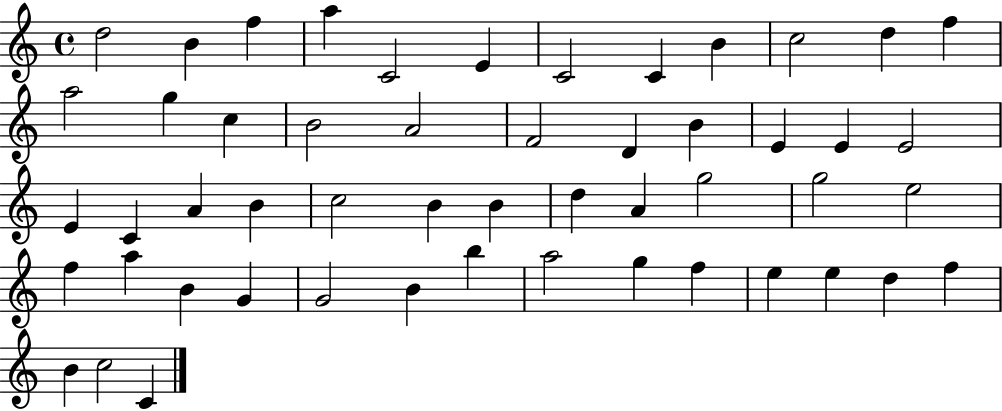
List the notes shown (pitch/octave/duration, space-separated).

D5/h B4/q F5/q A5/q C4/h E4/q C4/h C4/q B4/q C5/h D5/q F5/q A5/h G5/q C5/q B4/h A4/h F4/h D4/q B4/q E4/q E4/q E4/h E4/q C4/q A4/q B4/q C5/h B4/q B4/q D5/q A4/q G5/h G5/h E5/h F5/q A5/q B4/q G4/q G4/h B4/q B5/q A5/h G5/q F5/q E5/q E5/q D5/q F5/q B4/q C5/h C4/q